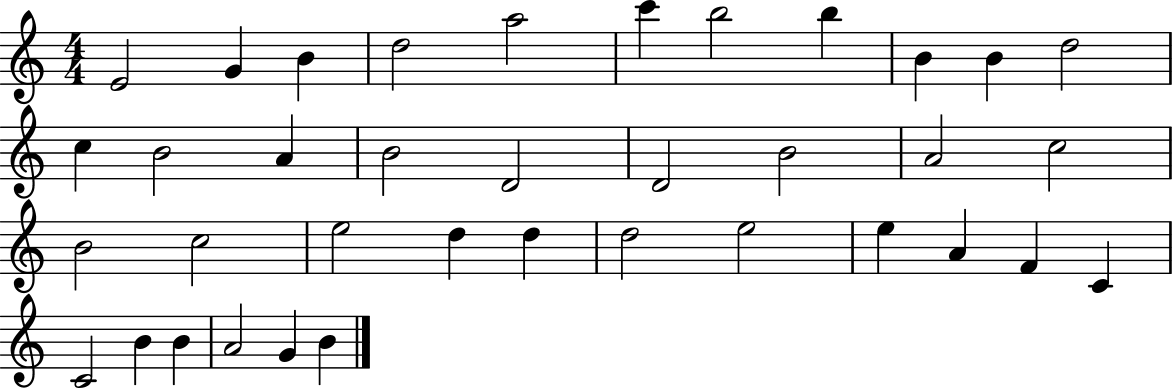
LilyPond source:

{
  \clef treble
  \numericTimeSignature
  \time 4/4
  \key c \major
  e'2 g'4 b'4 | d''2 a''2 | c'''4 b''2 b''4 | b'4 b'4 d''2 | \break c''4 b'2 a'4 | b'2 d'2 | d'2 b'2 | a'2 c''2 | \break b'2 c''2 | e''2 d''4 d''4 | d''2 e''2 | e''4 a'4 f'4 c'4 | \break c'2 b'4 b'4 | a'2 g'4 b'4 | \bar "|."
}